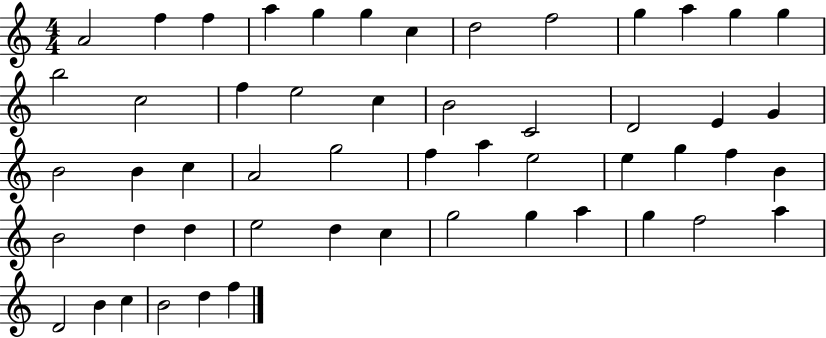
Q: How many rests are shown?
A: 0